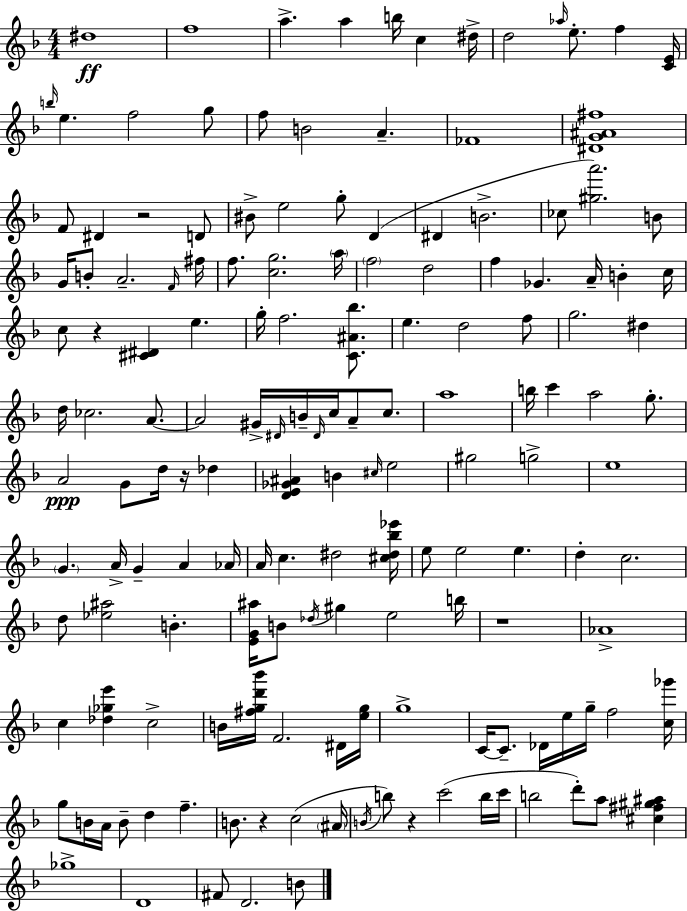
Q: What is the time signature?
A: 4/4